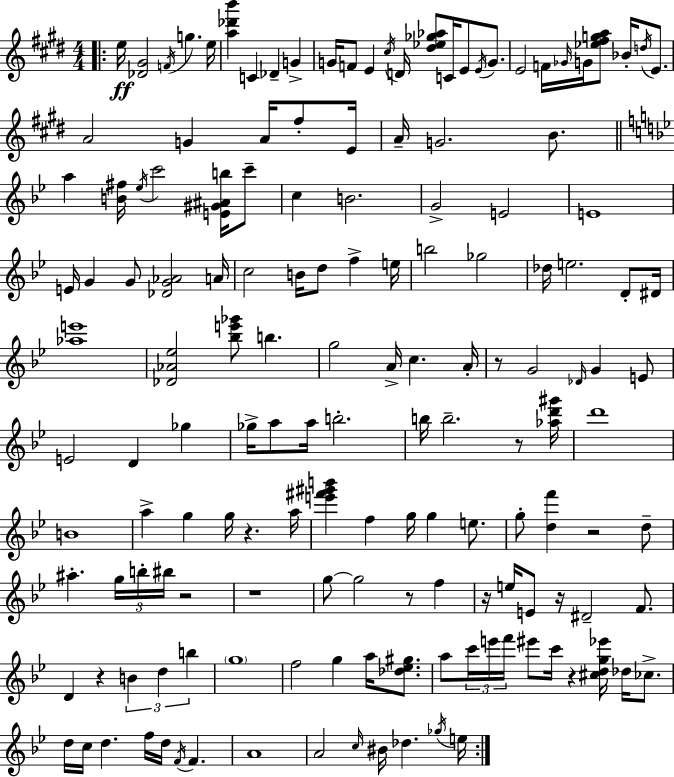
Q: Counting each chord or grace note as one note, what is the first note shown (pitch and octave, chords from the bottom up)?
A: E5